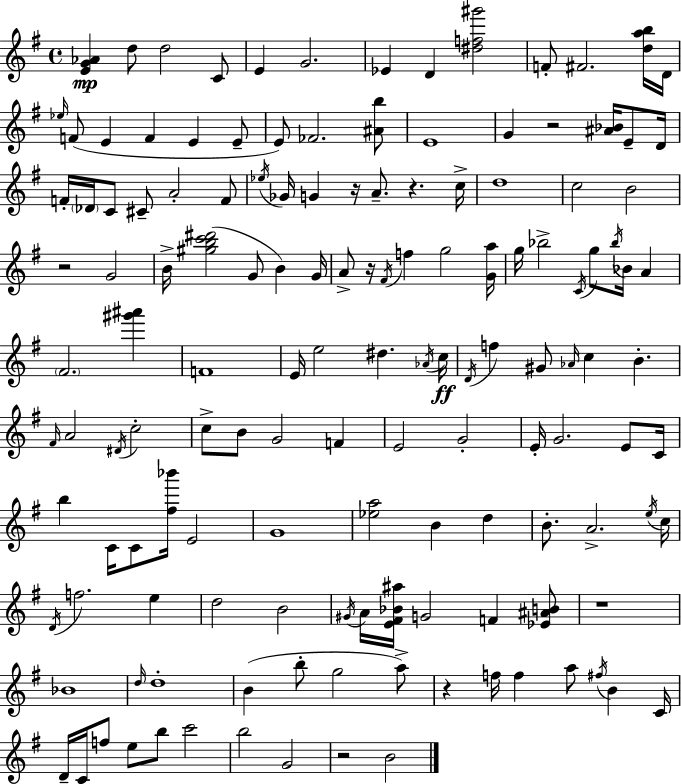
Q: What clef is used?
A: treble